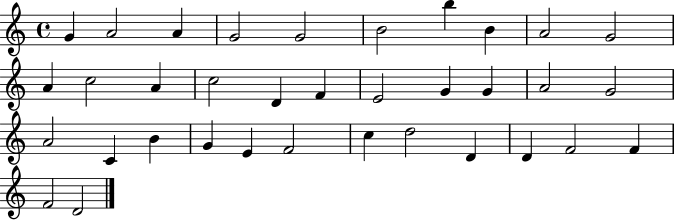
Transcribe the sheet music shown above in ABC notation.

X:1
T:
M:C
L:1/8
K:C
G2 A4 A2 | G4 G4 | B4 b2 B2 | A4 G4 |
A2 c4 A2 | c4 D2 F2 | E4 G2 G2 | A4 G4 |
A4 C2 B2 | G2 E2 F4 | c2 d4 D2 | D2 F4 F2 |
F4 D4 |]